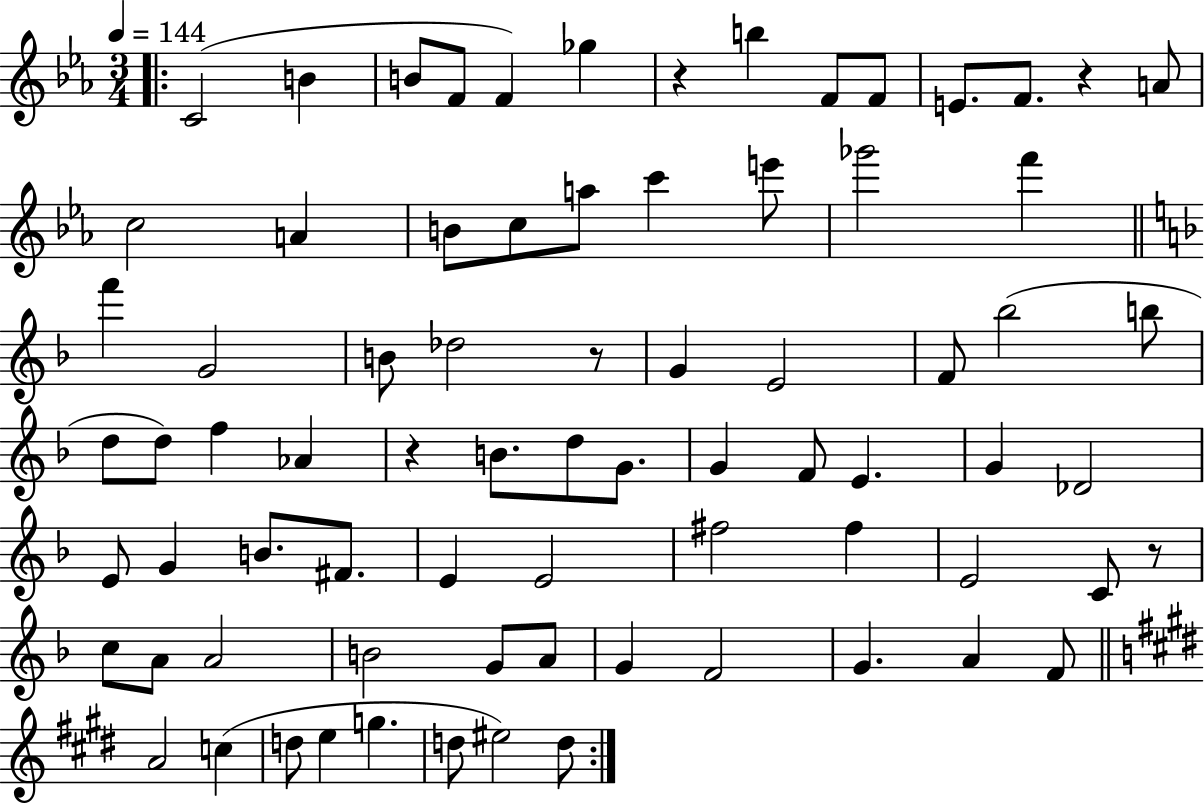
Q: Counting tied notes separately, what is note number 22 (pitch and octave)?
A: F6